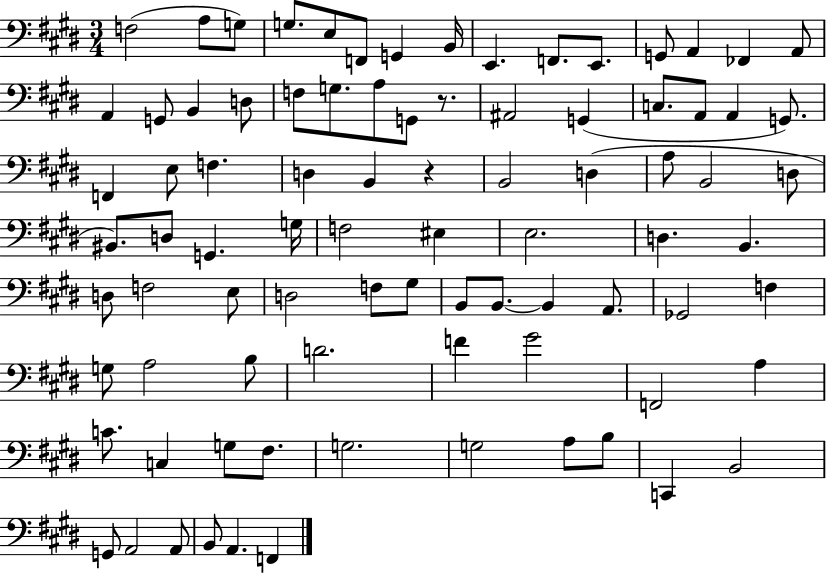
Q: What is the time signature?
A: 3/4